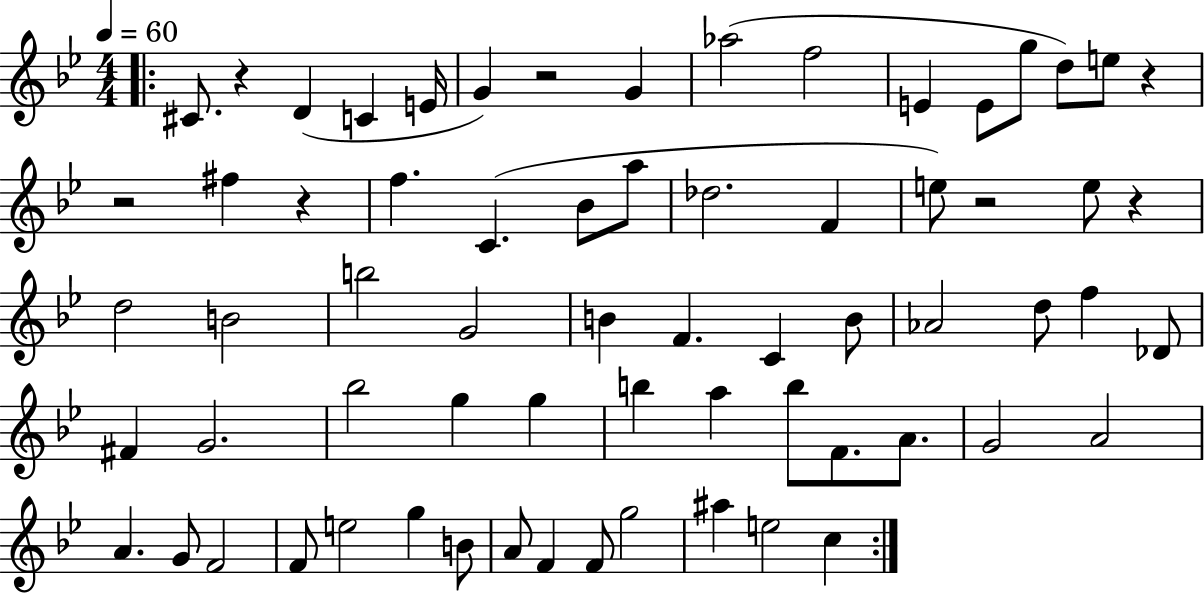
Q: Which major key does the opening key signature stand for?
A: Bb major